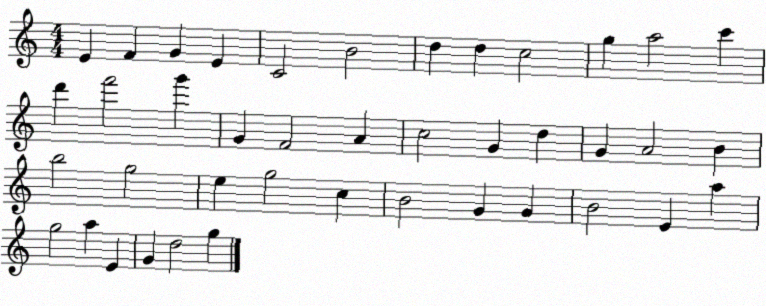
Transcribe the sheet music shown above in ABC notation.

X:1
T:
M:4/4
L:1/8
K:C
E2 F2 G2 E2 | C4 B4 | d2 d2 c4 | g2 a4 c'2 |
d'2 f'4 g'2 | G2 F4 A2 | c4 G2 d2 | G2 A4 B2 |
b4 g4 | e2 g4 c2 | B4 G2 G2 | B4 E2 a2 |
g4 a2 E2 | G2 d4 g2 |]